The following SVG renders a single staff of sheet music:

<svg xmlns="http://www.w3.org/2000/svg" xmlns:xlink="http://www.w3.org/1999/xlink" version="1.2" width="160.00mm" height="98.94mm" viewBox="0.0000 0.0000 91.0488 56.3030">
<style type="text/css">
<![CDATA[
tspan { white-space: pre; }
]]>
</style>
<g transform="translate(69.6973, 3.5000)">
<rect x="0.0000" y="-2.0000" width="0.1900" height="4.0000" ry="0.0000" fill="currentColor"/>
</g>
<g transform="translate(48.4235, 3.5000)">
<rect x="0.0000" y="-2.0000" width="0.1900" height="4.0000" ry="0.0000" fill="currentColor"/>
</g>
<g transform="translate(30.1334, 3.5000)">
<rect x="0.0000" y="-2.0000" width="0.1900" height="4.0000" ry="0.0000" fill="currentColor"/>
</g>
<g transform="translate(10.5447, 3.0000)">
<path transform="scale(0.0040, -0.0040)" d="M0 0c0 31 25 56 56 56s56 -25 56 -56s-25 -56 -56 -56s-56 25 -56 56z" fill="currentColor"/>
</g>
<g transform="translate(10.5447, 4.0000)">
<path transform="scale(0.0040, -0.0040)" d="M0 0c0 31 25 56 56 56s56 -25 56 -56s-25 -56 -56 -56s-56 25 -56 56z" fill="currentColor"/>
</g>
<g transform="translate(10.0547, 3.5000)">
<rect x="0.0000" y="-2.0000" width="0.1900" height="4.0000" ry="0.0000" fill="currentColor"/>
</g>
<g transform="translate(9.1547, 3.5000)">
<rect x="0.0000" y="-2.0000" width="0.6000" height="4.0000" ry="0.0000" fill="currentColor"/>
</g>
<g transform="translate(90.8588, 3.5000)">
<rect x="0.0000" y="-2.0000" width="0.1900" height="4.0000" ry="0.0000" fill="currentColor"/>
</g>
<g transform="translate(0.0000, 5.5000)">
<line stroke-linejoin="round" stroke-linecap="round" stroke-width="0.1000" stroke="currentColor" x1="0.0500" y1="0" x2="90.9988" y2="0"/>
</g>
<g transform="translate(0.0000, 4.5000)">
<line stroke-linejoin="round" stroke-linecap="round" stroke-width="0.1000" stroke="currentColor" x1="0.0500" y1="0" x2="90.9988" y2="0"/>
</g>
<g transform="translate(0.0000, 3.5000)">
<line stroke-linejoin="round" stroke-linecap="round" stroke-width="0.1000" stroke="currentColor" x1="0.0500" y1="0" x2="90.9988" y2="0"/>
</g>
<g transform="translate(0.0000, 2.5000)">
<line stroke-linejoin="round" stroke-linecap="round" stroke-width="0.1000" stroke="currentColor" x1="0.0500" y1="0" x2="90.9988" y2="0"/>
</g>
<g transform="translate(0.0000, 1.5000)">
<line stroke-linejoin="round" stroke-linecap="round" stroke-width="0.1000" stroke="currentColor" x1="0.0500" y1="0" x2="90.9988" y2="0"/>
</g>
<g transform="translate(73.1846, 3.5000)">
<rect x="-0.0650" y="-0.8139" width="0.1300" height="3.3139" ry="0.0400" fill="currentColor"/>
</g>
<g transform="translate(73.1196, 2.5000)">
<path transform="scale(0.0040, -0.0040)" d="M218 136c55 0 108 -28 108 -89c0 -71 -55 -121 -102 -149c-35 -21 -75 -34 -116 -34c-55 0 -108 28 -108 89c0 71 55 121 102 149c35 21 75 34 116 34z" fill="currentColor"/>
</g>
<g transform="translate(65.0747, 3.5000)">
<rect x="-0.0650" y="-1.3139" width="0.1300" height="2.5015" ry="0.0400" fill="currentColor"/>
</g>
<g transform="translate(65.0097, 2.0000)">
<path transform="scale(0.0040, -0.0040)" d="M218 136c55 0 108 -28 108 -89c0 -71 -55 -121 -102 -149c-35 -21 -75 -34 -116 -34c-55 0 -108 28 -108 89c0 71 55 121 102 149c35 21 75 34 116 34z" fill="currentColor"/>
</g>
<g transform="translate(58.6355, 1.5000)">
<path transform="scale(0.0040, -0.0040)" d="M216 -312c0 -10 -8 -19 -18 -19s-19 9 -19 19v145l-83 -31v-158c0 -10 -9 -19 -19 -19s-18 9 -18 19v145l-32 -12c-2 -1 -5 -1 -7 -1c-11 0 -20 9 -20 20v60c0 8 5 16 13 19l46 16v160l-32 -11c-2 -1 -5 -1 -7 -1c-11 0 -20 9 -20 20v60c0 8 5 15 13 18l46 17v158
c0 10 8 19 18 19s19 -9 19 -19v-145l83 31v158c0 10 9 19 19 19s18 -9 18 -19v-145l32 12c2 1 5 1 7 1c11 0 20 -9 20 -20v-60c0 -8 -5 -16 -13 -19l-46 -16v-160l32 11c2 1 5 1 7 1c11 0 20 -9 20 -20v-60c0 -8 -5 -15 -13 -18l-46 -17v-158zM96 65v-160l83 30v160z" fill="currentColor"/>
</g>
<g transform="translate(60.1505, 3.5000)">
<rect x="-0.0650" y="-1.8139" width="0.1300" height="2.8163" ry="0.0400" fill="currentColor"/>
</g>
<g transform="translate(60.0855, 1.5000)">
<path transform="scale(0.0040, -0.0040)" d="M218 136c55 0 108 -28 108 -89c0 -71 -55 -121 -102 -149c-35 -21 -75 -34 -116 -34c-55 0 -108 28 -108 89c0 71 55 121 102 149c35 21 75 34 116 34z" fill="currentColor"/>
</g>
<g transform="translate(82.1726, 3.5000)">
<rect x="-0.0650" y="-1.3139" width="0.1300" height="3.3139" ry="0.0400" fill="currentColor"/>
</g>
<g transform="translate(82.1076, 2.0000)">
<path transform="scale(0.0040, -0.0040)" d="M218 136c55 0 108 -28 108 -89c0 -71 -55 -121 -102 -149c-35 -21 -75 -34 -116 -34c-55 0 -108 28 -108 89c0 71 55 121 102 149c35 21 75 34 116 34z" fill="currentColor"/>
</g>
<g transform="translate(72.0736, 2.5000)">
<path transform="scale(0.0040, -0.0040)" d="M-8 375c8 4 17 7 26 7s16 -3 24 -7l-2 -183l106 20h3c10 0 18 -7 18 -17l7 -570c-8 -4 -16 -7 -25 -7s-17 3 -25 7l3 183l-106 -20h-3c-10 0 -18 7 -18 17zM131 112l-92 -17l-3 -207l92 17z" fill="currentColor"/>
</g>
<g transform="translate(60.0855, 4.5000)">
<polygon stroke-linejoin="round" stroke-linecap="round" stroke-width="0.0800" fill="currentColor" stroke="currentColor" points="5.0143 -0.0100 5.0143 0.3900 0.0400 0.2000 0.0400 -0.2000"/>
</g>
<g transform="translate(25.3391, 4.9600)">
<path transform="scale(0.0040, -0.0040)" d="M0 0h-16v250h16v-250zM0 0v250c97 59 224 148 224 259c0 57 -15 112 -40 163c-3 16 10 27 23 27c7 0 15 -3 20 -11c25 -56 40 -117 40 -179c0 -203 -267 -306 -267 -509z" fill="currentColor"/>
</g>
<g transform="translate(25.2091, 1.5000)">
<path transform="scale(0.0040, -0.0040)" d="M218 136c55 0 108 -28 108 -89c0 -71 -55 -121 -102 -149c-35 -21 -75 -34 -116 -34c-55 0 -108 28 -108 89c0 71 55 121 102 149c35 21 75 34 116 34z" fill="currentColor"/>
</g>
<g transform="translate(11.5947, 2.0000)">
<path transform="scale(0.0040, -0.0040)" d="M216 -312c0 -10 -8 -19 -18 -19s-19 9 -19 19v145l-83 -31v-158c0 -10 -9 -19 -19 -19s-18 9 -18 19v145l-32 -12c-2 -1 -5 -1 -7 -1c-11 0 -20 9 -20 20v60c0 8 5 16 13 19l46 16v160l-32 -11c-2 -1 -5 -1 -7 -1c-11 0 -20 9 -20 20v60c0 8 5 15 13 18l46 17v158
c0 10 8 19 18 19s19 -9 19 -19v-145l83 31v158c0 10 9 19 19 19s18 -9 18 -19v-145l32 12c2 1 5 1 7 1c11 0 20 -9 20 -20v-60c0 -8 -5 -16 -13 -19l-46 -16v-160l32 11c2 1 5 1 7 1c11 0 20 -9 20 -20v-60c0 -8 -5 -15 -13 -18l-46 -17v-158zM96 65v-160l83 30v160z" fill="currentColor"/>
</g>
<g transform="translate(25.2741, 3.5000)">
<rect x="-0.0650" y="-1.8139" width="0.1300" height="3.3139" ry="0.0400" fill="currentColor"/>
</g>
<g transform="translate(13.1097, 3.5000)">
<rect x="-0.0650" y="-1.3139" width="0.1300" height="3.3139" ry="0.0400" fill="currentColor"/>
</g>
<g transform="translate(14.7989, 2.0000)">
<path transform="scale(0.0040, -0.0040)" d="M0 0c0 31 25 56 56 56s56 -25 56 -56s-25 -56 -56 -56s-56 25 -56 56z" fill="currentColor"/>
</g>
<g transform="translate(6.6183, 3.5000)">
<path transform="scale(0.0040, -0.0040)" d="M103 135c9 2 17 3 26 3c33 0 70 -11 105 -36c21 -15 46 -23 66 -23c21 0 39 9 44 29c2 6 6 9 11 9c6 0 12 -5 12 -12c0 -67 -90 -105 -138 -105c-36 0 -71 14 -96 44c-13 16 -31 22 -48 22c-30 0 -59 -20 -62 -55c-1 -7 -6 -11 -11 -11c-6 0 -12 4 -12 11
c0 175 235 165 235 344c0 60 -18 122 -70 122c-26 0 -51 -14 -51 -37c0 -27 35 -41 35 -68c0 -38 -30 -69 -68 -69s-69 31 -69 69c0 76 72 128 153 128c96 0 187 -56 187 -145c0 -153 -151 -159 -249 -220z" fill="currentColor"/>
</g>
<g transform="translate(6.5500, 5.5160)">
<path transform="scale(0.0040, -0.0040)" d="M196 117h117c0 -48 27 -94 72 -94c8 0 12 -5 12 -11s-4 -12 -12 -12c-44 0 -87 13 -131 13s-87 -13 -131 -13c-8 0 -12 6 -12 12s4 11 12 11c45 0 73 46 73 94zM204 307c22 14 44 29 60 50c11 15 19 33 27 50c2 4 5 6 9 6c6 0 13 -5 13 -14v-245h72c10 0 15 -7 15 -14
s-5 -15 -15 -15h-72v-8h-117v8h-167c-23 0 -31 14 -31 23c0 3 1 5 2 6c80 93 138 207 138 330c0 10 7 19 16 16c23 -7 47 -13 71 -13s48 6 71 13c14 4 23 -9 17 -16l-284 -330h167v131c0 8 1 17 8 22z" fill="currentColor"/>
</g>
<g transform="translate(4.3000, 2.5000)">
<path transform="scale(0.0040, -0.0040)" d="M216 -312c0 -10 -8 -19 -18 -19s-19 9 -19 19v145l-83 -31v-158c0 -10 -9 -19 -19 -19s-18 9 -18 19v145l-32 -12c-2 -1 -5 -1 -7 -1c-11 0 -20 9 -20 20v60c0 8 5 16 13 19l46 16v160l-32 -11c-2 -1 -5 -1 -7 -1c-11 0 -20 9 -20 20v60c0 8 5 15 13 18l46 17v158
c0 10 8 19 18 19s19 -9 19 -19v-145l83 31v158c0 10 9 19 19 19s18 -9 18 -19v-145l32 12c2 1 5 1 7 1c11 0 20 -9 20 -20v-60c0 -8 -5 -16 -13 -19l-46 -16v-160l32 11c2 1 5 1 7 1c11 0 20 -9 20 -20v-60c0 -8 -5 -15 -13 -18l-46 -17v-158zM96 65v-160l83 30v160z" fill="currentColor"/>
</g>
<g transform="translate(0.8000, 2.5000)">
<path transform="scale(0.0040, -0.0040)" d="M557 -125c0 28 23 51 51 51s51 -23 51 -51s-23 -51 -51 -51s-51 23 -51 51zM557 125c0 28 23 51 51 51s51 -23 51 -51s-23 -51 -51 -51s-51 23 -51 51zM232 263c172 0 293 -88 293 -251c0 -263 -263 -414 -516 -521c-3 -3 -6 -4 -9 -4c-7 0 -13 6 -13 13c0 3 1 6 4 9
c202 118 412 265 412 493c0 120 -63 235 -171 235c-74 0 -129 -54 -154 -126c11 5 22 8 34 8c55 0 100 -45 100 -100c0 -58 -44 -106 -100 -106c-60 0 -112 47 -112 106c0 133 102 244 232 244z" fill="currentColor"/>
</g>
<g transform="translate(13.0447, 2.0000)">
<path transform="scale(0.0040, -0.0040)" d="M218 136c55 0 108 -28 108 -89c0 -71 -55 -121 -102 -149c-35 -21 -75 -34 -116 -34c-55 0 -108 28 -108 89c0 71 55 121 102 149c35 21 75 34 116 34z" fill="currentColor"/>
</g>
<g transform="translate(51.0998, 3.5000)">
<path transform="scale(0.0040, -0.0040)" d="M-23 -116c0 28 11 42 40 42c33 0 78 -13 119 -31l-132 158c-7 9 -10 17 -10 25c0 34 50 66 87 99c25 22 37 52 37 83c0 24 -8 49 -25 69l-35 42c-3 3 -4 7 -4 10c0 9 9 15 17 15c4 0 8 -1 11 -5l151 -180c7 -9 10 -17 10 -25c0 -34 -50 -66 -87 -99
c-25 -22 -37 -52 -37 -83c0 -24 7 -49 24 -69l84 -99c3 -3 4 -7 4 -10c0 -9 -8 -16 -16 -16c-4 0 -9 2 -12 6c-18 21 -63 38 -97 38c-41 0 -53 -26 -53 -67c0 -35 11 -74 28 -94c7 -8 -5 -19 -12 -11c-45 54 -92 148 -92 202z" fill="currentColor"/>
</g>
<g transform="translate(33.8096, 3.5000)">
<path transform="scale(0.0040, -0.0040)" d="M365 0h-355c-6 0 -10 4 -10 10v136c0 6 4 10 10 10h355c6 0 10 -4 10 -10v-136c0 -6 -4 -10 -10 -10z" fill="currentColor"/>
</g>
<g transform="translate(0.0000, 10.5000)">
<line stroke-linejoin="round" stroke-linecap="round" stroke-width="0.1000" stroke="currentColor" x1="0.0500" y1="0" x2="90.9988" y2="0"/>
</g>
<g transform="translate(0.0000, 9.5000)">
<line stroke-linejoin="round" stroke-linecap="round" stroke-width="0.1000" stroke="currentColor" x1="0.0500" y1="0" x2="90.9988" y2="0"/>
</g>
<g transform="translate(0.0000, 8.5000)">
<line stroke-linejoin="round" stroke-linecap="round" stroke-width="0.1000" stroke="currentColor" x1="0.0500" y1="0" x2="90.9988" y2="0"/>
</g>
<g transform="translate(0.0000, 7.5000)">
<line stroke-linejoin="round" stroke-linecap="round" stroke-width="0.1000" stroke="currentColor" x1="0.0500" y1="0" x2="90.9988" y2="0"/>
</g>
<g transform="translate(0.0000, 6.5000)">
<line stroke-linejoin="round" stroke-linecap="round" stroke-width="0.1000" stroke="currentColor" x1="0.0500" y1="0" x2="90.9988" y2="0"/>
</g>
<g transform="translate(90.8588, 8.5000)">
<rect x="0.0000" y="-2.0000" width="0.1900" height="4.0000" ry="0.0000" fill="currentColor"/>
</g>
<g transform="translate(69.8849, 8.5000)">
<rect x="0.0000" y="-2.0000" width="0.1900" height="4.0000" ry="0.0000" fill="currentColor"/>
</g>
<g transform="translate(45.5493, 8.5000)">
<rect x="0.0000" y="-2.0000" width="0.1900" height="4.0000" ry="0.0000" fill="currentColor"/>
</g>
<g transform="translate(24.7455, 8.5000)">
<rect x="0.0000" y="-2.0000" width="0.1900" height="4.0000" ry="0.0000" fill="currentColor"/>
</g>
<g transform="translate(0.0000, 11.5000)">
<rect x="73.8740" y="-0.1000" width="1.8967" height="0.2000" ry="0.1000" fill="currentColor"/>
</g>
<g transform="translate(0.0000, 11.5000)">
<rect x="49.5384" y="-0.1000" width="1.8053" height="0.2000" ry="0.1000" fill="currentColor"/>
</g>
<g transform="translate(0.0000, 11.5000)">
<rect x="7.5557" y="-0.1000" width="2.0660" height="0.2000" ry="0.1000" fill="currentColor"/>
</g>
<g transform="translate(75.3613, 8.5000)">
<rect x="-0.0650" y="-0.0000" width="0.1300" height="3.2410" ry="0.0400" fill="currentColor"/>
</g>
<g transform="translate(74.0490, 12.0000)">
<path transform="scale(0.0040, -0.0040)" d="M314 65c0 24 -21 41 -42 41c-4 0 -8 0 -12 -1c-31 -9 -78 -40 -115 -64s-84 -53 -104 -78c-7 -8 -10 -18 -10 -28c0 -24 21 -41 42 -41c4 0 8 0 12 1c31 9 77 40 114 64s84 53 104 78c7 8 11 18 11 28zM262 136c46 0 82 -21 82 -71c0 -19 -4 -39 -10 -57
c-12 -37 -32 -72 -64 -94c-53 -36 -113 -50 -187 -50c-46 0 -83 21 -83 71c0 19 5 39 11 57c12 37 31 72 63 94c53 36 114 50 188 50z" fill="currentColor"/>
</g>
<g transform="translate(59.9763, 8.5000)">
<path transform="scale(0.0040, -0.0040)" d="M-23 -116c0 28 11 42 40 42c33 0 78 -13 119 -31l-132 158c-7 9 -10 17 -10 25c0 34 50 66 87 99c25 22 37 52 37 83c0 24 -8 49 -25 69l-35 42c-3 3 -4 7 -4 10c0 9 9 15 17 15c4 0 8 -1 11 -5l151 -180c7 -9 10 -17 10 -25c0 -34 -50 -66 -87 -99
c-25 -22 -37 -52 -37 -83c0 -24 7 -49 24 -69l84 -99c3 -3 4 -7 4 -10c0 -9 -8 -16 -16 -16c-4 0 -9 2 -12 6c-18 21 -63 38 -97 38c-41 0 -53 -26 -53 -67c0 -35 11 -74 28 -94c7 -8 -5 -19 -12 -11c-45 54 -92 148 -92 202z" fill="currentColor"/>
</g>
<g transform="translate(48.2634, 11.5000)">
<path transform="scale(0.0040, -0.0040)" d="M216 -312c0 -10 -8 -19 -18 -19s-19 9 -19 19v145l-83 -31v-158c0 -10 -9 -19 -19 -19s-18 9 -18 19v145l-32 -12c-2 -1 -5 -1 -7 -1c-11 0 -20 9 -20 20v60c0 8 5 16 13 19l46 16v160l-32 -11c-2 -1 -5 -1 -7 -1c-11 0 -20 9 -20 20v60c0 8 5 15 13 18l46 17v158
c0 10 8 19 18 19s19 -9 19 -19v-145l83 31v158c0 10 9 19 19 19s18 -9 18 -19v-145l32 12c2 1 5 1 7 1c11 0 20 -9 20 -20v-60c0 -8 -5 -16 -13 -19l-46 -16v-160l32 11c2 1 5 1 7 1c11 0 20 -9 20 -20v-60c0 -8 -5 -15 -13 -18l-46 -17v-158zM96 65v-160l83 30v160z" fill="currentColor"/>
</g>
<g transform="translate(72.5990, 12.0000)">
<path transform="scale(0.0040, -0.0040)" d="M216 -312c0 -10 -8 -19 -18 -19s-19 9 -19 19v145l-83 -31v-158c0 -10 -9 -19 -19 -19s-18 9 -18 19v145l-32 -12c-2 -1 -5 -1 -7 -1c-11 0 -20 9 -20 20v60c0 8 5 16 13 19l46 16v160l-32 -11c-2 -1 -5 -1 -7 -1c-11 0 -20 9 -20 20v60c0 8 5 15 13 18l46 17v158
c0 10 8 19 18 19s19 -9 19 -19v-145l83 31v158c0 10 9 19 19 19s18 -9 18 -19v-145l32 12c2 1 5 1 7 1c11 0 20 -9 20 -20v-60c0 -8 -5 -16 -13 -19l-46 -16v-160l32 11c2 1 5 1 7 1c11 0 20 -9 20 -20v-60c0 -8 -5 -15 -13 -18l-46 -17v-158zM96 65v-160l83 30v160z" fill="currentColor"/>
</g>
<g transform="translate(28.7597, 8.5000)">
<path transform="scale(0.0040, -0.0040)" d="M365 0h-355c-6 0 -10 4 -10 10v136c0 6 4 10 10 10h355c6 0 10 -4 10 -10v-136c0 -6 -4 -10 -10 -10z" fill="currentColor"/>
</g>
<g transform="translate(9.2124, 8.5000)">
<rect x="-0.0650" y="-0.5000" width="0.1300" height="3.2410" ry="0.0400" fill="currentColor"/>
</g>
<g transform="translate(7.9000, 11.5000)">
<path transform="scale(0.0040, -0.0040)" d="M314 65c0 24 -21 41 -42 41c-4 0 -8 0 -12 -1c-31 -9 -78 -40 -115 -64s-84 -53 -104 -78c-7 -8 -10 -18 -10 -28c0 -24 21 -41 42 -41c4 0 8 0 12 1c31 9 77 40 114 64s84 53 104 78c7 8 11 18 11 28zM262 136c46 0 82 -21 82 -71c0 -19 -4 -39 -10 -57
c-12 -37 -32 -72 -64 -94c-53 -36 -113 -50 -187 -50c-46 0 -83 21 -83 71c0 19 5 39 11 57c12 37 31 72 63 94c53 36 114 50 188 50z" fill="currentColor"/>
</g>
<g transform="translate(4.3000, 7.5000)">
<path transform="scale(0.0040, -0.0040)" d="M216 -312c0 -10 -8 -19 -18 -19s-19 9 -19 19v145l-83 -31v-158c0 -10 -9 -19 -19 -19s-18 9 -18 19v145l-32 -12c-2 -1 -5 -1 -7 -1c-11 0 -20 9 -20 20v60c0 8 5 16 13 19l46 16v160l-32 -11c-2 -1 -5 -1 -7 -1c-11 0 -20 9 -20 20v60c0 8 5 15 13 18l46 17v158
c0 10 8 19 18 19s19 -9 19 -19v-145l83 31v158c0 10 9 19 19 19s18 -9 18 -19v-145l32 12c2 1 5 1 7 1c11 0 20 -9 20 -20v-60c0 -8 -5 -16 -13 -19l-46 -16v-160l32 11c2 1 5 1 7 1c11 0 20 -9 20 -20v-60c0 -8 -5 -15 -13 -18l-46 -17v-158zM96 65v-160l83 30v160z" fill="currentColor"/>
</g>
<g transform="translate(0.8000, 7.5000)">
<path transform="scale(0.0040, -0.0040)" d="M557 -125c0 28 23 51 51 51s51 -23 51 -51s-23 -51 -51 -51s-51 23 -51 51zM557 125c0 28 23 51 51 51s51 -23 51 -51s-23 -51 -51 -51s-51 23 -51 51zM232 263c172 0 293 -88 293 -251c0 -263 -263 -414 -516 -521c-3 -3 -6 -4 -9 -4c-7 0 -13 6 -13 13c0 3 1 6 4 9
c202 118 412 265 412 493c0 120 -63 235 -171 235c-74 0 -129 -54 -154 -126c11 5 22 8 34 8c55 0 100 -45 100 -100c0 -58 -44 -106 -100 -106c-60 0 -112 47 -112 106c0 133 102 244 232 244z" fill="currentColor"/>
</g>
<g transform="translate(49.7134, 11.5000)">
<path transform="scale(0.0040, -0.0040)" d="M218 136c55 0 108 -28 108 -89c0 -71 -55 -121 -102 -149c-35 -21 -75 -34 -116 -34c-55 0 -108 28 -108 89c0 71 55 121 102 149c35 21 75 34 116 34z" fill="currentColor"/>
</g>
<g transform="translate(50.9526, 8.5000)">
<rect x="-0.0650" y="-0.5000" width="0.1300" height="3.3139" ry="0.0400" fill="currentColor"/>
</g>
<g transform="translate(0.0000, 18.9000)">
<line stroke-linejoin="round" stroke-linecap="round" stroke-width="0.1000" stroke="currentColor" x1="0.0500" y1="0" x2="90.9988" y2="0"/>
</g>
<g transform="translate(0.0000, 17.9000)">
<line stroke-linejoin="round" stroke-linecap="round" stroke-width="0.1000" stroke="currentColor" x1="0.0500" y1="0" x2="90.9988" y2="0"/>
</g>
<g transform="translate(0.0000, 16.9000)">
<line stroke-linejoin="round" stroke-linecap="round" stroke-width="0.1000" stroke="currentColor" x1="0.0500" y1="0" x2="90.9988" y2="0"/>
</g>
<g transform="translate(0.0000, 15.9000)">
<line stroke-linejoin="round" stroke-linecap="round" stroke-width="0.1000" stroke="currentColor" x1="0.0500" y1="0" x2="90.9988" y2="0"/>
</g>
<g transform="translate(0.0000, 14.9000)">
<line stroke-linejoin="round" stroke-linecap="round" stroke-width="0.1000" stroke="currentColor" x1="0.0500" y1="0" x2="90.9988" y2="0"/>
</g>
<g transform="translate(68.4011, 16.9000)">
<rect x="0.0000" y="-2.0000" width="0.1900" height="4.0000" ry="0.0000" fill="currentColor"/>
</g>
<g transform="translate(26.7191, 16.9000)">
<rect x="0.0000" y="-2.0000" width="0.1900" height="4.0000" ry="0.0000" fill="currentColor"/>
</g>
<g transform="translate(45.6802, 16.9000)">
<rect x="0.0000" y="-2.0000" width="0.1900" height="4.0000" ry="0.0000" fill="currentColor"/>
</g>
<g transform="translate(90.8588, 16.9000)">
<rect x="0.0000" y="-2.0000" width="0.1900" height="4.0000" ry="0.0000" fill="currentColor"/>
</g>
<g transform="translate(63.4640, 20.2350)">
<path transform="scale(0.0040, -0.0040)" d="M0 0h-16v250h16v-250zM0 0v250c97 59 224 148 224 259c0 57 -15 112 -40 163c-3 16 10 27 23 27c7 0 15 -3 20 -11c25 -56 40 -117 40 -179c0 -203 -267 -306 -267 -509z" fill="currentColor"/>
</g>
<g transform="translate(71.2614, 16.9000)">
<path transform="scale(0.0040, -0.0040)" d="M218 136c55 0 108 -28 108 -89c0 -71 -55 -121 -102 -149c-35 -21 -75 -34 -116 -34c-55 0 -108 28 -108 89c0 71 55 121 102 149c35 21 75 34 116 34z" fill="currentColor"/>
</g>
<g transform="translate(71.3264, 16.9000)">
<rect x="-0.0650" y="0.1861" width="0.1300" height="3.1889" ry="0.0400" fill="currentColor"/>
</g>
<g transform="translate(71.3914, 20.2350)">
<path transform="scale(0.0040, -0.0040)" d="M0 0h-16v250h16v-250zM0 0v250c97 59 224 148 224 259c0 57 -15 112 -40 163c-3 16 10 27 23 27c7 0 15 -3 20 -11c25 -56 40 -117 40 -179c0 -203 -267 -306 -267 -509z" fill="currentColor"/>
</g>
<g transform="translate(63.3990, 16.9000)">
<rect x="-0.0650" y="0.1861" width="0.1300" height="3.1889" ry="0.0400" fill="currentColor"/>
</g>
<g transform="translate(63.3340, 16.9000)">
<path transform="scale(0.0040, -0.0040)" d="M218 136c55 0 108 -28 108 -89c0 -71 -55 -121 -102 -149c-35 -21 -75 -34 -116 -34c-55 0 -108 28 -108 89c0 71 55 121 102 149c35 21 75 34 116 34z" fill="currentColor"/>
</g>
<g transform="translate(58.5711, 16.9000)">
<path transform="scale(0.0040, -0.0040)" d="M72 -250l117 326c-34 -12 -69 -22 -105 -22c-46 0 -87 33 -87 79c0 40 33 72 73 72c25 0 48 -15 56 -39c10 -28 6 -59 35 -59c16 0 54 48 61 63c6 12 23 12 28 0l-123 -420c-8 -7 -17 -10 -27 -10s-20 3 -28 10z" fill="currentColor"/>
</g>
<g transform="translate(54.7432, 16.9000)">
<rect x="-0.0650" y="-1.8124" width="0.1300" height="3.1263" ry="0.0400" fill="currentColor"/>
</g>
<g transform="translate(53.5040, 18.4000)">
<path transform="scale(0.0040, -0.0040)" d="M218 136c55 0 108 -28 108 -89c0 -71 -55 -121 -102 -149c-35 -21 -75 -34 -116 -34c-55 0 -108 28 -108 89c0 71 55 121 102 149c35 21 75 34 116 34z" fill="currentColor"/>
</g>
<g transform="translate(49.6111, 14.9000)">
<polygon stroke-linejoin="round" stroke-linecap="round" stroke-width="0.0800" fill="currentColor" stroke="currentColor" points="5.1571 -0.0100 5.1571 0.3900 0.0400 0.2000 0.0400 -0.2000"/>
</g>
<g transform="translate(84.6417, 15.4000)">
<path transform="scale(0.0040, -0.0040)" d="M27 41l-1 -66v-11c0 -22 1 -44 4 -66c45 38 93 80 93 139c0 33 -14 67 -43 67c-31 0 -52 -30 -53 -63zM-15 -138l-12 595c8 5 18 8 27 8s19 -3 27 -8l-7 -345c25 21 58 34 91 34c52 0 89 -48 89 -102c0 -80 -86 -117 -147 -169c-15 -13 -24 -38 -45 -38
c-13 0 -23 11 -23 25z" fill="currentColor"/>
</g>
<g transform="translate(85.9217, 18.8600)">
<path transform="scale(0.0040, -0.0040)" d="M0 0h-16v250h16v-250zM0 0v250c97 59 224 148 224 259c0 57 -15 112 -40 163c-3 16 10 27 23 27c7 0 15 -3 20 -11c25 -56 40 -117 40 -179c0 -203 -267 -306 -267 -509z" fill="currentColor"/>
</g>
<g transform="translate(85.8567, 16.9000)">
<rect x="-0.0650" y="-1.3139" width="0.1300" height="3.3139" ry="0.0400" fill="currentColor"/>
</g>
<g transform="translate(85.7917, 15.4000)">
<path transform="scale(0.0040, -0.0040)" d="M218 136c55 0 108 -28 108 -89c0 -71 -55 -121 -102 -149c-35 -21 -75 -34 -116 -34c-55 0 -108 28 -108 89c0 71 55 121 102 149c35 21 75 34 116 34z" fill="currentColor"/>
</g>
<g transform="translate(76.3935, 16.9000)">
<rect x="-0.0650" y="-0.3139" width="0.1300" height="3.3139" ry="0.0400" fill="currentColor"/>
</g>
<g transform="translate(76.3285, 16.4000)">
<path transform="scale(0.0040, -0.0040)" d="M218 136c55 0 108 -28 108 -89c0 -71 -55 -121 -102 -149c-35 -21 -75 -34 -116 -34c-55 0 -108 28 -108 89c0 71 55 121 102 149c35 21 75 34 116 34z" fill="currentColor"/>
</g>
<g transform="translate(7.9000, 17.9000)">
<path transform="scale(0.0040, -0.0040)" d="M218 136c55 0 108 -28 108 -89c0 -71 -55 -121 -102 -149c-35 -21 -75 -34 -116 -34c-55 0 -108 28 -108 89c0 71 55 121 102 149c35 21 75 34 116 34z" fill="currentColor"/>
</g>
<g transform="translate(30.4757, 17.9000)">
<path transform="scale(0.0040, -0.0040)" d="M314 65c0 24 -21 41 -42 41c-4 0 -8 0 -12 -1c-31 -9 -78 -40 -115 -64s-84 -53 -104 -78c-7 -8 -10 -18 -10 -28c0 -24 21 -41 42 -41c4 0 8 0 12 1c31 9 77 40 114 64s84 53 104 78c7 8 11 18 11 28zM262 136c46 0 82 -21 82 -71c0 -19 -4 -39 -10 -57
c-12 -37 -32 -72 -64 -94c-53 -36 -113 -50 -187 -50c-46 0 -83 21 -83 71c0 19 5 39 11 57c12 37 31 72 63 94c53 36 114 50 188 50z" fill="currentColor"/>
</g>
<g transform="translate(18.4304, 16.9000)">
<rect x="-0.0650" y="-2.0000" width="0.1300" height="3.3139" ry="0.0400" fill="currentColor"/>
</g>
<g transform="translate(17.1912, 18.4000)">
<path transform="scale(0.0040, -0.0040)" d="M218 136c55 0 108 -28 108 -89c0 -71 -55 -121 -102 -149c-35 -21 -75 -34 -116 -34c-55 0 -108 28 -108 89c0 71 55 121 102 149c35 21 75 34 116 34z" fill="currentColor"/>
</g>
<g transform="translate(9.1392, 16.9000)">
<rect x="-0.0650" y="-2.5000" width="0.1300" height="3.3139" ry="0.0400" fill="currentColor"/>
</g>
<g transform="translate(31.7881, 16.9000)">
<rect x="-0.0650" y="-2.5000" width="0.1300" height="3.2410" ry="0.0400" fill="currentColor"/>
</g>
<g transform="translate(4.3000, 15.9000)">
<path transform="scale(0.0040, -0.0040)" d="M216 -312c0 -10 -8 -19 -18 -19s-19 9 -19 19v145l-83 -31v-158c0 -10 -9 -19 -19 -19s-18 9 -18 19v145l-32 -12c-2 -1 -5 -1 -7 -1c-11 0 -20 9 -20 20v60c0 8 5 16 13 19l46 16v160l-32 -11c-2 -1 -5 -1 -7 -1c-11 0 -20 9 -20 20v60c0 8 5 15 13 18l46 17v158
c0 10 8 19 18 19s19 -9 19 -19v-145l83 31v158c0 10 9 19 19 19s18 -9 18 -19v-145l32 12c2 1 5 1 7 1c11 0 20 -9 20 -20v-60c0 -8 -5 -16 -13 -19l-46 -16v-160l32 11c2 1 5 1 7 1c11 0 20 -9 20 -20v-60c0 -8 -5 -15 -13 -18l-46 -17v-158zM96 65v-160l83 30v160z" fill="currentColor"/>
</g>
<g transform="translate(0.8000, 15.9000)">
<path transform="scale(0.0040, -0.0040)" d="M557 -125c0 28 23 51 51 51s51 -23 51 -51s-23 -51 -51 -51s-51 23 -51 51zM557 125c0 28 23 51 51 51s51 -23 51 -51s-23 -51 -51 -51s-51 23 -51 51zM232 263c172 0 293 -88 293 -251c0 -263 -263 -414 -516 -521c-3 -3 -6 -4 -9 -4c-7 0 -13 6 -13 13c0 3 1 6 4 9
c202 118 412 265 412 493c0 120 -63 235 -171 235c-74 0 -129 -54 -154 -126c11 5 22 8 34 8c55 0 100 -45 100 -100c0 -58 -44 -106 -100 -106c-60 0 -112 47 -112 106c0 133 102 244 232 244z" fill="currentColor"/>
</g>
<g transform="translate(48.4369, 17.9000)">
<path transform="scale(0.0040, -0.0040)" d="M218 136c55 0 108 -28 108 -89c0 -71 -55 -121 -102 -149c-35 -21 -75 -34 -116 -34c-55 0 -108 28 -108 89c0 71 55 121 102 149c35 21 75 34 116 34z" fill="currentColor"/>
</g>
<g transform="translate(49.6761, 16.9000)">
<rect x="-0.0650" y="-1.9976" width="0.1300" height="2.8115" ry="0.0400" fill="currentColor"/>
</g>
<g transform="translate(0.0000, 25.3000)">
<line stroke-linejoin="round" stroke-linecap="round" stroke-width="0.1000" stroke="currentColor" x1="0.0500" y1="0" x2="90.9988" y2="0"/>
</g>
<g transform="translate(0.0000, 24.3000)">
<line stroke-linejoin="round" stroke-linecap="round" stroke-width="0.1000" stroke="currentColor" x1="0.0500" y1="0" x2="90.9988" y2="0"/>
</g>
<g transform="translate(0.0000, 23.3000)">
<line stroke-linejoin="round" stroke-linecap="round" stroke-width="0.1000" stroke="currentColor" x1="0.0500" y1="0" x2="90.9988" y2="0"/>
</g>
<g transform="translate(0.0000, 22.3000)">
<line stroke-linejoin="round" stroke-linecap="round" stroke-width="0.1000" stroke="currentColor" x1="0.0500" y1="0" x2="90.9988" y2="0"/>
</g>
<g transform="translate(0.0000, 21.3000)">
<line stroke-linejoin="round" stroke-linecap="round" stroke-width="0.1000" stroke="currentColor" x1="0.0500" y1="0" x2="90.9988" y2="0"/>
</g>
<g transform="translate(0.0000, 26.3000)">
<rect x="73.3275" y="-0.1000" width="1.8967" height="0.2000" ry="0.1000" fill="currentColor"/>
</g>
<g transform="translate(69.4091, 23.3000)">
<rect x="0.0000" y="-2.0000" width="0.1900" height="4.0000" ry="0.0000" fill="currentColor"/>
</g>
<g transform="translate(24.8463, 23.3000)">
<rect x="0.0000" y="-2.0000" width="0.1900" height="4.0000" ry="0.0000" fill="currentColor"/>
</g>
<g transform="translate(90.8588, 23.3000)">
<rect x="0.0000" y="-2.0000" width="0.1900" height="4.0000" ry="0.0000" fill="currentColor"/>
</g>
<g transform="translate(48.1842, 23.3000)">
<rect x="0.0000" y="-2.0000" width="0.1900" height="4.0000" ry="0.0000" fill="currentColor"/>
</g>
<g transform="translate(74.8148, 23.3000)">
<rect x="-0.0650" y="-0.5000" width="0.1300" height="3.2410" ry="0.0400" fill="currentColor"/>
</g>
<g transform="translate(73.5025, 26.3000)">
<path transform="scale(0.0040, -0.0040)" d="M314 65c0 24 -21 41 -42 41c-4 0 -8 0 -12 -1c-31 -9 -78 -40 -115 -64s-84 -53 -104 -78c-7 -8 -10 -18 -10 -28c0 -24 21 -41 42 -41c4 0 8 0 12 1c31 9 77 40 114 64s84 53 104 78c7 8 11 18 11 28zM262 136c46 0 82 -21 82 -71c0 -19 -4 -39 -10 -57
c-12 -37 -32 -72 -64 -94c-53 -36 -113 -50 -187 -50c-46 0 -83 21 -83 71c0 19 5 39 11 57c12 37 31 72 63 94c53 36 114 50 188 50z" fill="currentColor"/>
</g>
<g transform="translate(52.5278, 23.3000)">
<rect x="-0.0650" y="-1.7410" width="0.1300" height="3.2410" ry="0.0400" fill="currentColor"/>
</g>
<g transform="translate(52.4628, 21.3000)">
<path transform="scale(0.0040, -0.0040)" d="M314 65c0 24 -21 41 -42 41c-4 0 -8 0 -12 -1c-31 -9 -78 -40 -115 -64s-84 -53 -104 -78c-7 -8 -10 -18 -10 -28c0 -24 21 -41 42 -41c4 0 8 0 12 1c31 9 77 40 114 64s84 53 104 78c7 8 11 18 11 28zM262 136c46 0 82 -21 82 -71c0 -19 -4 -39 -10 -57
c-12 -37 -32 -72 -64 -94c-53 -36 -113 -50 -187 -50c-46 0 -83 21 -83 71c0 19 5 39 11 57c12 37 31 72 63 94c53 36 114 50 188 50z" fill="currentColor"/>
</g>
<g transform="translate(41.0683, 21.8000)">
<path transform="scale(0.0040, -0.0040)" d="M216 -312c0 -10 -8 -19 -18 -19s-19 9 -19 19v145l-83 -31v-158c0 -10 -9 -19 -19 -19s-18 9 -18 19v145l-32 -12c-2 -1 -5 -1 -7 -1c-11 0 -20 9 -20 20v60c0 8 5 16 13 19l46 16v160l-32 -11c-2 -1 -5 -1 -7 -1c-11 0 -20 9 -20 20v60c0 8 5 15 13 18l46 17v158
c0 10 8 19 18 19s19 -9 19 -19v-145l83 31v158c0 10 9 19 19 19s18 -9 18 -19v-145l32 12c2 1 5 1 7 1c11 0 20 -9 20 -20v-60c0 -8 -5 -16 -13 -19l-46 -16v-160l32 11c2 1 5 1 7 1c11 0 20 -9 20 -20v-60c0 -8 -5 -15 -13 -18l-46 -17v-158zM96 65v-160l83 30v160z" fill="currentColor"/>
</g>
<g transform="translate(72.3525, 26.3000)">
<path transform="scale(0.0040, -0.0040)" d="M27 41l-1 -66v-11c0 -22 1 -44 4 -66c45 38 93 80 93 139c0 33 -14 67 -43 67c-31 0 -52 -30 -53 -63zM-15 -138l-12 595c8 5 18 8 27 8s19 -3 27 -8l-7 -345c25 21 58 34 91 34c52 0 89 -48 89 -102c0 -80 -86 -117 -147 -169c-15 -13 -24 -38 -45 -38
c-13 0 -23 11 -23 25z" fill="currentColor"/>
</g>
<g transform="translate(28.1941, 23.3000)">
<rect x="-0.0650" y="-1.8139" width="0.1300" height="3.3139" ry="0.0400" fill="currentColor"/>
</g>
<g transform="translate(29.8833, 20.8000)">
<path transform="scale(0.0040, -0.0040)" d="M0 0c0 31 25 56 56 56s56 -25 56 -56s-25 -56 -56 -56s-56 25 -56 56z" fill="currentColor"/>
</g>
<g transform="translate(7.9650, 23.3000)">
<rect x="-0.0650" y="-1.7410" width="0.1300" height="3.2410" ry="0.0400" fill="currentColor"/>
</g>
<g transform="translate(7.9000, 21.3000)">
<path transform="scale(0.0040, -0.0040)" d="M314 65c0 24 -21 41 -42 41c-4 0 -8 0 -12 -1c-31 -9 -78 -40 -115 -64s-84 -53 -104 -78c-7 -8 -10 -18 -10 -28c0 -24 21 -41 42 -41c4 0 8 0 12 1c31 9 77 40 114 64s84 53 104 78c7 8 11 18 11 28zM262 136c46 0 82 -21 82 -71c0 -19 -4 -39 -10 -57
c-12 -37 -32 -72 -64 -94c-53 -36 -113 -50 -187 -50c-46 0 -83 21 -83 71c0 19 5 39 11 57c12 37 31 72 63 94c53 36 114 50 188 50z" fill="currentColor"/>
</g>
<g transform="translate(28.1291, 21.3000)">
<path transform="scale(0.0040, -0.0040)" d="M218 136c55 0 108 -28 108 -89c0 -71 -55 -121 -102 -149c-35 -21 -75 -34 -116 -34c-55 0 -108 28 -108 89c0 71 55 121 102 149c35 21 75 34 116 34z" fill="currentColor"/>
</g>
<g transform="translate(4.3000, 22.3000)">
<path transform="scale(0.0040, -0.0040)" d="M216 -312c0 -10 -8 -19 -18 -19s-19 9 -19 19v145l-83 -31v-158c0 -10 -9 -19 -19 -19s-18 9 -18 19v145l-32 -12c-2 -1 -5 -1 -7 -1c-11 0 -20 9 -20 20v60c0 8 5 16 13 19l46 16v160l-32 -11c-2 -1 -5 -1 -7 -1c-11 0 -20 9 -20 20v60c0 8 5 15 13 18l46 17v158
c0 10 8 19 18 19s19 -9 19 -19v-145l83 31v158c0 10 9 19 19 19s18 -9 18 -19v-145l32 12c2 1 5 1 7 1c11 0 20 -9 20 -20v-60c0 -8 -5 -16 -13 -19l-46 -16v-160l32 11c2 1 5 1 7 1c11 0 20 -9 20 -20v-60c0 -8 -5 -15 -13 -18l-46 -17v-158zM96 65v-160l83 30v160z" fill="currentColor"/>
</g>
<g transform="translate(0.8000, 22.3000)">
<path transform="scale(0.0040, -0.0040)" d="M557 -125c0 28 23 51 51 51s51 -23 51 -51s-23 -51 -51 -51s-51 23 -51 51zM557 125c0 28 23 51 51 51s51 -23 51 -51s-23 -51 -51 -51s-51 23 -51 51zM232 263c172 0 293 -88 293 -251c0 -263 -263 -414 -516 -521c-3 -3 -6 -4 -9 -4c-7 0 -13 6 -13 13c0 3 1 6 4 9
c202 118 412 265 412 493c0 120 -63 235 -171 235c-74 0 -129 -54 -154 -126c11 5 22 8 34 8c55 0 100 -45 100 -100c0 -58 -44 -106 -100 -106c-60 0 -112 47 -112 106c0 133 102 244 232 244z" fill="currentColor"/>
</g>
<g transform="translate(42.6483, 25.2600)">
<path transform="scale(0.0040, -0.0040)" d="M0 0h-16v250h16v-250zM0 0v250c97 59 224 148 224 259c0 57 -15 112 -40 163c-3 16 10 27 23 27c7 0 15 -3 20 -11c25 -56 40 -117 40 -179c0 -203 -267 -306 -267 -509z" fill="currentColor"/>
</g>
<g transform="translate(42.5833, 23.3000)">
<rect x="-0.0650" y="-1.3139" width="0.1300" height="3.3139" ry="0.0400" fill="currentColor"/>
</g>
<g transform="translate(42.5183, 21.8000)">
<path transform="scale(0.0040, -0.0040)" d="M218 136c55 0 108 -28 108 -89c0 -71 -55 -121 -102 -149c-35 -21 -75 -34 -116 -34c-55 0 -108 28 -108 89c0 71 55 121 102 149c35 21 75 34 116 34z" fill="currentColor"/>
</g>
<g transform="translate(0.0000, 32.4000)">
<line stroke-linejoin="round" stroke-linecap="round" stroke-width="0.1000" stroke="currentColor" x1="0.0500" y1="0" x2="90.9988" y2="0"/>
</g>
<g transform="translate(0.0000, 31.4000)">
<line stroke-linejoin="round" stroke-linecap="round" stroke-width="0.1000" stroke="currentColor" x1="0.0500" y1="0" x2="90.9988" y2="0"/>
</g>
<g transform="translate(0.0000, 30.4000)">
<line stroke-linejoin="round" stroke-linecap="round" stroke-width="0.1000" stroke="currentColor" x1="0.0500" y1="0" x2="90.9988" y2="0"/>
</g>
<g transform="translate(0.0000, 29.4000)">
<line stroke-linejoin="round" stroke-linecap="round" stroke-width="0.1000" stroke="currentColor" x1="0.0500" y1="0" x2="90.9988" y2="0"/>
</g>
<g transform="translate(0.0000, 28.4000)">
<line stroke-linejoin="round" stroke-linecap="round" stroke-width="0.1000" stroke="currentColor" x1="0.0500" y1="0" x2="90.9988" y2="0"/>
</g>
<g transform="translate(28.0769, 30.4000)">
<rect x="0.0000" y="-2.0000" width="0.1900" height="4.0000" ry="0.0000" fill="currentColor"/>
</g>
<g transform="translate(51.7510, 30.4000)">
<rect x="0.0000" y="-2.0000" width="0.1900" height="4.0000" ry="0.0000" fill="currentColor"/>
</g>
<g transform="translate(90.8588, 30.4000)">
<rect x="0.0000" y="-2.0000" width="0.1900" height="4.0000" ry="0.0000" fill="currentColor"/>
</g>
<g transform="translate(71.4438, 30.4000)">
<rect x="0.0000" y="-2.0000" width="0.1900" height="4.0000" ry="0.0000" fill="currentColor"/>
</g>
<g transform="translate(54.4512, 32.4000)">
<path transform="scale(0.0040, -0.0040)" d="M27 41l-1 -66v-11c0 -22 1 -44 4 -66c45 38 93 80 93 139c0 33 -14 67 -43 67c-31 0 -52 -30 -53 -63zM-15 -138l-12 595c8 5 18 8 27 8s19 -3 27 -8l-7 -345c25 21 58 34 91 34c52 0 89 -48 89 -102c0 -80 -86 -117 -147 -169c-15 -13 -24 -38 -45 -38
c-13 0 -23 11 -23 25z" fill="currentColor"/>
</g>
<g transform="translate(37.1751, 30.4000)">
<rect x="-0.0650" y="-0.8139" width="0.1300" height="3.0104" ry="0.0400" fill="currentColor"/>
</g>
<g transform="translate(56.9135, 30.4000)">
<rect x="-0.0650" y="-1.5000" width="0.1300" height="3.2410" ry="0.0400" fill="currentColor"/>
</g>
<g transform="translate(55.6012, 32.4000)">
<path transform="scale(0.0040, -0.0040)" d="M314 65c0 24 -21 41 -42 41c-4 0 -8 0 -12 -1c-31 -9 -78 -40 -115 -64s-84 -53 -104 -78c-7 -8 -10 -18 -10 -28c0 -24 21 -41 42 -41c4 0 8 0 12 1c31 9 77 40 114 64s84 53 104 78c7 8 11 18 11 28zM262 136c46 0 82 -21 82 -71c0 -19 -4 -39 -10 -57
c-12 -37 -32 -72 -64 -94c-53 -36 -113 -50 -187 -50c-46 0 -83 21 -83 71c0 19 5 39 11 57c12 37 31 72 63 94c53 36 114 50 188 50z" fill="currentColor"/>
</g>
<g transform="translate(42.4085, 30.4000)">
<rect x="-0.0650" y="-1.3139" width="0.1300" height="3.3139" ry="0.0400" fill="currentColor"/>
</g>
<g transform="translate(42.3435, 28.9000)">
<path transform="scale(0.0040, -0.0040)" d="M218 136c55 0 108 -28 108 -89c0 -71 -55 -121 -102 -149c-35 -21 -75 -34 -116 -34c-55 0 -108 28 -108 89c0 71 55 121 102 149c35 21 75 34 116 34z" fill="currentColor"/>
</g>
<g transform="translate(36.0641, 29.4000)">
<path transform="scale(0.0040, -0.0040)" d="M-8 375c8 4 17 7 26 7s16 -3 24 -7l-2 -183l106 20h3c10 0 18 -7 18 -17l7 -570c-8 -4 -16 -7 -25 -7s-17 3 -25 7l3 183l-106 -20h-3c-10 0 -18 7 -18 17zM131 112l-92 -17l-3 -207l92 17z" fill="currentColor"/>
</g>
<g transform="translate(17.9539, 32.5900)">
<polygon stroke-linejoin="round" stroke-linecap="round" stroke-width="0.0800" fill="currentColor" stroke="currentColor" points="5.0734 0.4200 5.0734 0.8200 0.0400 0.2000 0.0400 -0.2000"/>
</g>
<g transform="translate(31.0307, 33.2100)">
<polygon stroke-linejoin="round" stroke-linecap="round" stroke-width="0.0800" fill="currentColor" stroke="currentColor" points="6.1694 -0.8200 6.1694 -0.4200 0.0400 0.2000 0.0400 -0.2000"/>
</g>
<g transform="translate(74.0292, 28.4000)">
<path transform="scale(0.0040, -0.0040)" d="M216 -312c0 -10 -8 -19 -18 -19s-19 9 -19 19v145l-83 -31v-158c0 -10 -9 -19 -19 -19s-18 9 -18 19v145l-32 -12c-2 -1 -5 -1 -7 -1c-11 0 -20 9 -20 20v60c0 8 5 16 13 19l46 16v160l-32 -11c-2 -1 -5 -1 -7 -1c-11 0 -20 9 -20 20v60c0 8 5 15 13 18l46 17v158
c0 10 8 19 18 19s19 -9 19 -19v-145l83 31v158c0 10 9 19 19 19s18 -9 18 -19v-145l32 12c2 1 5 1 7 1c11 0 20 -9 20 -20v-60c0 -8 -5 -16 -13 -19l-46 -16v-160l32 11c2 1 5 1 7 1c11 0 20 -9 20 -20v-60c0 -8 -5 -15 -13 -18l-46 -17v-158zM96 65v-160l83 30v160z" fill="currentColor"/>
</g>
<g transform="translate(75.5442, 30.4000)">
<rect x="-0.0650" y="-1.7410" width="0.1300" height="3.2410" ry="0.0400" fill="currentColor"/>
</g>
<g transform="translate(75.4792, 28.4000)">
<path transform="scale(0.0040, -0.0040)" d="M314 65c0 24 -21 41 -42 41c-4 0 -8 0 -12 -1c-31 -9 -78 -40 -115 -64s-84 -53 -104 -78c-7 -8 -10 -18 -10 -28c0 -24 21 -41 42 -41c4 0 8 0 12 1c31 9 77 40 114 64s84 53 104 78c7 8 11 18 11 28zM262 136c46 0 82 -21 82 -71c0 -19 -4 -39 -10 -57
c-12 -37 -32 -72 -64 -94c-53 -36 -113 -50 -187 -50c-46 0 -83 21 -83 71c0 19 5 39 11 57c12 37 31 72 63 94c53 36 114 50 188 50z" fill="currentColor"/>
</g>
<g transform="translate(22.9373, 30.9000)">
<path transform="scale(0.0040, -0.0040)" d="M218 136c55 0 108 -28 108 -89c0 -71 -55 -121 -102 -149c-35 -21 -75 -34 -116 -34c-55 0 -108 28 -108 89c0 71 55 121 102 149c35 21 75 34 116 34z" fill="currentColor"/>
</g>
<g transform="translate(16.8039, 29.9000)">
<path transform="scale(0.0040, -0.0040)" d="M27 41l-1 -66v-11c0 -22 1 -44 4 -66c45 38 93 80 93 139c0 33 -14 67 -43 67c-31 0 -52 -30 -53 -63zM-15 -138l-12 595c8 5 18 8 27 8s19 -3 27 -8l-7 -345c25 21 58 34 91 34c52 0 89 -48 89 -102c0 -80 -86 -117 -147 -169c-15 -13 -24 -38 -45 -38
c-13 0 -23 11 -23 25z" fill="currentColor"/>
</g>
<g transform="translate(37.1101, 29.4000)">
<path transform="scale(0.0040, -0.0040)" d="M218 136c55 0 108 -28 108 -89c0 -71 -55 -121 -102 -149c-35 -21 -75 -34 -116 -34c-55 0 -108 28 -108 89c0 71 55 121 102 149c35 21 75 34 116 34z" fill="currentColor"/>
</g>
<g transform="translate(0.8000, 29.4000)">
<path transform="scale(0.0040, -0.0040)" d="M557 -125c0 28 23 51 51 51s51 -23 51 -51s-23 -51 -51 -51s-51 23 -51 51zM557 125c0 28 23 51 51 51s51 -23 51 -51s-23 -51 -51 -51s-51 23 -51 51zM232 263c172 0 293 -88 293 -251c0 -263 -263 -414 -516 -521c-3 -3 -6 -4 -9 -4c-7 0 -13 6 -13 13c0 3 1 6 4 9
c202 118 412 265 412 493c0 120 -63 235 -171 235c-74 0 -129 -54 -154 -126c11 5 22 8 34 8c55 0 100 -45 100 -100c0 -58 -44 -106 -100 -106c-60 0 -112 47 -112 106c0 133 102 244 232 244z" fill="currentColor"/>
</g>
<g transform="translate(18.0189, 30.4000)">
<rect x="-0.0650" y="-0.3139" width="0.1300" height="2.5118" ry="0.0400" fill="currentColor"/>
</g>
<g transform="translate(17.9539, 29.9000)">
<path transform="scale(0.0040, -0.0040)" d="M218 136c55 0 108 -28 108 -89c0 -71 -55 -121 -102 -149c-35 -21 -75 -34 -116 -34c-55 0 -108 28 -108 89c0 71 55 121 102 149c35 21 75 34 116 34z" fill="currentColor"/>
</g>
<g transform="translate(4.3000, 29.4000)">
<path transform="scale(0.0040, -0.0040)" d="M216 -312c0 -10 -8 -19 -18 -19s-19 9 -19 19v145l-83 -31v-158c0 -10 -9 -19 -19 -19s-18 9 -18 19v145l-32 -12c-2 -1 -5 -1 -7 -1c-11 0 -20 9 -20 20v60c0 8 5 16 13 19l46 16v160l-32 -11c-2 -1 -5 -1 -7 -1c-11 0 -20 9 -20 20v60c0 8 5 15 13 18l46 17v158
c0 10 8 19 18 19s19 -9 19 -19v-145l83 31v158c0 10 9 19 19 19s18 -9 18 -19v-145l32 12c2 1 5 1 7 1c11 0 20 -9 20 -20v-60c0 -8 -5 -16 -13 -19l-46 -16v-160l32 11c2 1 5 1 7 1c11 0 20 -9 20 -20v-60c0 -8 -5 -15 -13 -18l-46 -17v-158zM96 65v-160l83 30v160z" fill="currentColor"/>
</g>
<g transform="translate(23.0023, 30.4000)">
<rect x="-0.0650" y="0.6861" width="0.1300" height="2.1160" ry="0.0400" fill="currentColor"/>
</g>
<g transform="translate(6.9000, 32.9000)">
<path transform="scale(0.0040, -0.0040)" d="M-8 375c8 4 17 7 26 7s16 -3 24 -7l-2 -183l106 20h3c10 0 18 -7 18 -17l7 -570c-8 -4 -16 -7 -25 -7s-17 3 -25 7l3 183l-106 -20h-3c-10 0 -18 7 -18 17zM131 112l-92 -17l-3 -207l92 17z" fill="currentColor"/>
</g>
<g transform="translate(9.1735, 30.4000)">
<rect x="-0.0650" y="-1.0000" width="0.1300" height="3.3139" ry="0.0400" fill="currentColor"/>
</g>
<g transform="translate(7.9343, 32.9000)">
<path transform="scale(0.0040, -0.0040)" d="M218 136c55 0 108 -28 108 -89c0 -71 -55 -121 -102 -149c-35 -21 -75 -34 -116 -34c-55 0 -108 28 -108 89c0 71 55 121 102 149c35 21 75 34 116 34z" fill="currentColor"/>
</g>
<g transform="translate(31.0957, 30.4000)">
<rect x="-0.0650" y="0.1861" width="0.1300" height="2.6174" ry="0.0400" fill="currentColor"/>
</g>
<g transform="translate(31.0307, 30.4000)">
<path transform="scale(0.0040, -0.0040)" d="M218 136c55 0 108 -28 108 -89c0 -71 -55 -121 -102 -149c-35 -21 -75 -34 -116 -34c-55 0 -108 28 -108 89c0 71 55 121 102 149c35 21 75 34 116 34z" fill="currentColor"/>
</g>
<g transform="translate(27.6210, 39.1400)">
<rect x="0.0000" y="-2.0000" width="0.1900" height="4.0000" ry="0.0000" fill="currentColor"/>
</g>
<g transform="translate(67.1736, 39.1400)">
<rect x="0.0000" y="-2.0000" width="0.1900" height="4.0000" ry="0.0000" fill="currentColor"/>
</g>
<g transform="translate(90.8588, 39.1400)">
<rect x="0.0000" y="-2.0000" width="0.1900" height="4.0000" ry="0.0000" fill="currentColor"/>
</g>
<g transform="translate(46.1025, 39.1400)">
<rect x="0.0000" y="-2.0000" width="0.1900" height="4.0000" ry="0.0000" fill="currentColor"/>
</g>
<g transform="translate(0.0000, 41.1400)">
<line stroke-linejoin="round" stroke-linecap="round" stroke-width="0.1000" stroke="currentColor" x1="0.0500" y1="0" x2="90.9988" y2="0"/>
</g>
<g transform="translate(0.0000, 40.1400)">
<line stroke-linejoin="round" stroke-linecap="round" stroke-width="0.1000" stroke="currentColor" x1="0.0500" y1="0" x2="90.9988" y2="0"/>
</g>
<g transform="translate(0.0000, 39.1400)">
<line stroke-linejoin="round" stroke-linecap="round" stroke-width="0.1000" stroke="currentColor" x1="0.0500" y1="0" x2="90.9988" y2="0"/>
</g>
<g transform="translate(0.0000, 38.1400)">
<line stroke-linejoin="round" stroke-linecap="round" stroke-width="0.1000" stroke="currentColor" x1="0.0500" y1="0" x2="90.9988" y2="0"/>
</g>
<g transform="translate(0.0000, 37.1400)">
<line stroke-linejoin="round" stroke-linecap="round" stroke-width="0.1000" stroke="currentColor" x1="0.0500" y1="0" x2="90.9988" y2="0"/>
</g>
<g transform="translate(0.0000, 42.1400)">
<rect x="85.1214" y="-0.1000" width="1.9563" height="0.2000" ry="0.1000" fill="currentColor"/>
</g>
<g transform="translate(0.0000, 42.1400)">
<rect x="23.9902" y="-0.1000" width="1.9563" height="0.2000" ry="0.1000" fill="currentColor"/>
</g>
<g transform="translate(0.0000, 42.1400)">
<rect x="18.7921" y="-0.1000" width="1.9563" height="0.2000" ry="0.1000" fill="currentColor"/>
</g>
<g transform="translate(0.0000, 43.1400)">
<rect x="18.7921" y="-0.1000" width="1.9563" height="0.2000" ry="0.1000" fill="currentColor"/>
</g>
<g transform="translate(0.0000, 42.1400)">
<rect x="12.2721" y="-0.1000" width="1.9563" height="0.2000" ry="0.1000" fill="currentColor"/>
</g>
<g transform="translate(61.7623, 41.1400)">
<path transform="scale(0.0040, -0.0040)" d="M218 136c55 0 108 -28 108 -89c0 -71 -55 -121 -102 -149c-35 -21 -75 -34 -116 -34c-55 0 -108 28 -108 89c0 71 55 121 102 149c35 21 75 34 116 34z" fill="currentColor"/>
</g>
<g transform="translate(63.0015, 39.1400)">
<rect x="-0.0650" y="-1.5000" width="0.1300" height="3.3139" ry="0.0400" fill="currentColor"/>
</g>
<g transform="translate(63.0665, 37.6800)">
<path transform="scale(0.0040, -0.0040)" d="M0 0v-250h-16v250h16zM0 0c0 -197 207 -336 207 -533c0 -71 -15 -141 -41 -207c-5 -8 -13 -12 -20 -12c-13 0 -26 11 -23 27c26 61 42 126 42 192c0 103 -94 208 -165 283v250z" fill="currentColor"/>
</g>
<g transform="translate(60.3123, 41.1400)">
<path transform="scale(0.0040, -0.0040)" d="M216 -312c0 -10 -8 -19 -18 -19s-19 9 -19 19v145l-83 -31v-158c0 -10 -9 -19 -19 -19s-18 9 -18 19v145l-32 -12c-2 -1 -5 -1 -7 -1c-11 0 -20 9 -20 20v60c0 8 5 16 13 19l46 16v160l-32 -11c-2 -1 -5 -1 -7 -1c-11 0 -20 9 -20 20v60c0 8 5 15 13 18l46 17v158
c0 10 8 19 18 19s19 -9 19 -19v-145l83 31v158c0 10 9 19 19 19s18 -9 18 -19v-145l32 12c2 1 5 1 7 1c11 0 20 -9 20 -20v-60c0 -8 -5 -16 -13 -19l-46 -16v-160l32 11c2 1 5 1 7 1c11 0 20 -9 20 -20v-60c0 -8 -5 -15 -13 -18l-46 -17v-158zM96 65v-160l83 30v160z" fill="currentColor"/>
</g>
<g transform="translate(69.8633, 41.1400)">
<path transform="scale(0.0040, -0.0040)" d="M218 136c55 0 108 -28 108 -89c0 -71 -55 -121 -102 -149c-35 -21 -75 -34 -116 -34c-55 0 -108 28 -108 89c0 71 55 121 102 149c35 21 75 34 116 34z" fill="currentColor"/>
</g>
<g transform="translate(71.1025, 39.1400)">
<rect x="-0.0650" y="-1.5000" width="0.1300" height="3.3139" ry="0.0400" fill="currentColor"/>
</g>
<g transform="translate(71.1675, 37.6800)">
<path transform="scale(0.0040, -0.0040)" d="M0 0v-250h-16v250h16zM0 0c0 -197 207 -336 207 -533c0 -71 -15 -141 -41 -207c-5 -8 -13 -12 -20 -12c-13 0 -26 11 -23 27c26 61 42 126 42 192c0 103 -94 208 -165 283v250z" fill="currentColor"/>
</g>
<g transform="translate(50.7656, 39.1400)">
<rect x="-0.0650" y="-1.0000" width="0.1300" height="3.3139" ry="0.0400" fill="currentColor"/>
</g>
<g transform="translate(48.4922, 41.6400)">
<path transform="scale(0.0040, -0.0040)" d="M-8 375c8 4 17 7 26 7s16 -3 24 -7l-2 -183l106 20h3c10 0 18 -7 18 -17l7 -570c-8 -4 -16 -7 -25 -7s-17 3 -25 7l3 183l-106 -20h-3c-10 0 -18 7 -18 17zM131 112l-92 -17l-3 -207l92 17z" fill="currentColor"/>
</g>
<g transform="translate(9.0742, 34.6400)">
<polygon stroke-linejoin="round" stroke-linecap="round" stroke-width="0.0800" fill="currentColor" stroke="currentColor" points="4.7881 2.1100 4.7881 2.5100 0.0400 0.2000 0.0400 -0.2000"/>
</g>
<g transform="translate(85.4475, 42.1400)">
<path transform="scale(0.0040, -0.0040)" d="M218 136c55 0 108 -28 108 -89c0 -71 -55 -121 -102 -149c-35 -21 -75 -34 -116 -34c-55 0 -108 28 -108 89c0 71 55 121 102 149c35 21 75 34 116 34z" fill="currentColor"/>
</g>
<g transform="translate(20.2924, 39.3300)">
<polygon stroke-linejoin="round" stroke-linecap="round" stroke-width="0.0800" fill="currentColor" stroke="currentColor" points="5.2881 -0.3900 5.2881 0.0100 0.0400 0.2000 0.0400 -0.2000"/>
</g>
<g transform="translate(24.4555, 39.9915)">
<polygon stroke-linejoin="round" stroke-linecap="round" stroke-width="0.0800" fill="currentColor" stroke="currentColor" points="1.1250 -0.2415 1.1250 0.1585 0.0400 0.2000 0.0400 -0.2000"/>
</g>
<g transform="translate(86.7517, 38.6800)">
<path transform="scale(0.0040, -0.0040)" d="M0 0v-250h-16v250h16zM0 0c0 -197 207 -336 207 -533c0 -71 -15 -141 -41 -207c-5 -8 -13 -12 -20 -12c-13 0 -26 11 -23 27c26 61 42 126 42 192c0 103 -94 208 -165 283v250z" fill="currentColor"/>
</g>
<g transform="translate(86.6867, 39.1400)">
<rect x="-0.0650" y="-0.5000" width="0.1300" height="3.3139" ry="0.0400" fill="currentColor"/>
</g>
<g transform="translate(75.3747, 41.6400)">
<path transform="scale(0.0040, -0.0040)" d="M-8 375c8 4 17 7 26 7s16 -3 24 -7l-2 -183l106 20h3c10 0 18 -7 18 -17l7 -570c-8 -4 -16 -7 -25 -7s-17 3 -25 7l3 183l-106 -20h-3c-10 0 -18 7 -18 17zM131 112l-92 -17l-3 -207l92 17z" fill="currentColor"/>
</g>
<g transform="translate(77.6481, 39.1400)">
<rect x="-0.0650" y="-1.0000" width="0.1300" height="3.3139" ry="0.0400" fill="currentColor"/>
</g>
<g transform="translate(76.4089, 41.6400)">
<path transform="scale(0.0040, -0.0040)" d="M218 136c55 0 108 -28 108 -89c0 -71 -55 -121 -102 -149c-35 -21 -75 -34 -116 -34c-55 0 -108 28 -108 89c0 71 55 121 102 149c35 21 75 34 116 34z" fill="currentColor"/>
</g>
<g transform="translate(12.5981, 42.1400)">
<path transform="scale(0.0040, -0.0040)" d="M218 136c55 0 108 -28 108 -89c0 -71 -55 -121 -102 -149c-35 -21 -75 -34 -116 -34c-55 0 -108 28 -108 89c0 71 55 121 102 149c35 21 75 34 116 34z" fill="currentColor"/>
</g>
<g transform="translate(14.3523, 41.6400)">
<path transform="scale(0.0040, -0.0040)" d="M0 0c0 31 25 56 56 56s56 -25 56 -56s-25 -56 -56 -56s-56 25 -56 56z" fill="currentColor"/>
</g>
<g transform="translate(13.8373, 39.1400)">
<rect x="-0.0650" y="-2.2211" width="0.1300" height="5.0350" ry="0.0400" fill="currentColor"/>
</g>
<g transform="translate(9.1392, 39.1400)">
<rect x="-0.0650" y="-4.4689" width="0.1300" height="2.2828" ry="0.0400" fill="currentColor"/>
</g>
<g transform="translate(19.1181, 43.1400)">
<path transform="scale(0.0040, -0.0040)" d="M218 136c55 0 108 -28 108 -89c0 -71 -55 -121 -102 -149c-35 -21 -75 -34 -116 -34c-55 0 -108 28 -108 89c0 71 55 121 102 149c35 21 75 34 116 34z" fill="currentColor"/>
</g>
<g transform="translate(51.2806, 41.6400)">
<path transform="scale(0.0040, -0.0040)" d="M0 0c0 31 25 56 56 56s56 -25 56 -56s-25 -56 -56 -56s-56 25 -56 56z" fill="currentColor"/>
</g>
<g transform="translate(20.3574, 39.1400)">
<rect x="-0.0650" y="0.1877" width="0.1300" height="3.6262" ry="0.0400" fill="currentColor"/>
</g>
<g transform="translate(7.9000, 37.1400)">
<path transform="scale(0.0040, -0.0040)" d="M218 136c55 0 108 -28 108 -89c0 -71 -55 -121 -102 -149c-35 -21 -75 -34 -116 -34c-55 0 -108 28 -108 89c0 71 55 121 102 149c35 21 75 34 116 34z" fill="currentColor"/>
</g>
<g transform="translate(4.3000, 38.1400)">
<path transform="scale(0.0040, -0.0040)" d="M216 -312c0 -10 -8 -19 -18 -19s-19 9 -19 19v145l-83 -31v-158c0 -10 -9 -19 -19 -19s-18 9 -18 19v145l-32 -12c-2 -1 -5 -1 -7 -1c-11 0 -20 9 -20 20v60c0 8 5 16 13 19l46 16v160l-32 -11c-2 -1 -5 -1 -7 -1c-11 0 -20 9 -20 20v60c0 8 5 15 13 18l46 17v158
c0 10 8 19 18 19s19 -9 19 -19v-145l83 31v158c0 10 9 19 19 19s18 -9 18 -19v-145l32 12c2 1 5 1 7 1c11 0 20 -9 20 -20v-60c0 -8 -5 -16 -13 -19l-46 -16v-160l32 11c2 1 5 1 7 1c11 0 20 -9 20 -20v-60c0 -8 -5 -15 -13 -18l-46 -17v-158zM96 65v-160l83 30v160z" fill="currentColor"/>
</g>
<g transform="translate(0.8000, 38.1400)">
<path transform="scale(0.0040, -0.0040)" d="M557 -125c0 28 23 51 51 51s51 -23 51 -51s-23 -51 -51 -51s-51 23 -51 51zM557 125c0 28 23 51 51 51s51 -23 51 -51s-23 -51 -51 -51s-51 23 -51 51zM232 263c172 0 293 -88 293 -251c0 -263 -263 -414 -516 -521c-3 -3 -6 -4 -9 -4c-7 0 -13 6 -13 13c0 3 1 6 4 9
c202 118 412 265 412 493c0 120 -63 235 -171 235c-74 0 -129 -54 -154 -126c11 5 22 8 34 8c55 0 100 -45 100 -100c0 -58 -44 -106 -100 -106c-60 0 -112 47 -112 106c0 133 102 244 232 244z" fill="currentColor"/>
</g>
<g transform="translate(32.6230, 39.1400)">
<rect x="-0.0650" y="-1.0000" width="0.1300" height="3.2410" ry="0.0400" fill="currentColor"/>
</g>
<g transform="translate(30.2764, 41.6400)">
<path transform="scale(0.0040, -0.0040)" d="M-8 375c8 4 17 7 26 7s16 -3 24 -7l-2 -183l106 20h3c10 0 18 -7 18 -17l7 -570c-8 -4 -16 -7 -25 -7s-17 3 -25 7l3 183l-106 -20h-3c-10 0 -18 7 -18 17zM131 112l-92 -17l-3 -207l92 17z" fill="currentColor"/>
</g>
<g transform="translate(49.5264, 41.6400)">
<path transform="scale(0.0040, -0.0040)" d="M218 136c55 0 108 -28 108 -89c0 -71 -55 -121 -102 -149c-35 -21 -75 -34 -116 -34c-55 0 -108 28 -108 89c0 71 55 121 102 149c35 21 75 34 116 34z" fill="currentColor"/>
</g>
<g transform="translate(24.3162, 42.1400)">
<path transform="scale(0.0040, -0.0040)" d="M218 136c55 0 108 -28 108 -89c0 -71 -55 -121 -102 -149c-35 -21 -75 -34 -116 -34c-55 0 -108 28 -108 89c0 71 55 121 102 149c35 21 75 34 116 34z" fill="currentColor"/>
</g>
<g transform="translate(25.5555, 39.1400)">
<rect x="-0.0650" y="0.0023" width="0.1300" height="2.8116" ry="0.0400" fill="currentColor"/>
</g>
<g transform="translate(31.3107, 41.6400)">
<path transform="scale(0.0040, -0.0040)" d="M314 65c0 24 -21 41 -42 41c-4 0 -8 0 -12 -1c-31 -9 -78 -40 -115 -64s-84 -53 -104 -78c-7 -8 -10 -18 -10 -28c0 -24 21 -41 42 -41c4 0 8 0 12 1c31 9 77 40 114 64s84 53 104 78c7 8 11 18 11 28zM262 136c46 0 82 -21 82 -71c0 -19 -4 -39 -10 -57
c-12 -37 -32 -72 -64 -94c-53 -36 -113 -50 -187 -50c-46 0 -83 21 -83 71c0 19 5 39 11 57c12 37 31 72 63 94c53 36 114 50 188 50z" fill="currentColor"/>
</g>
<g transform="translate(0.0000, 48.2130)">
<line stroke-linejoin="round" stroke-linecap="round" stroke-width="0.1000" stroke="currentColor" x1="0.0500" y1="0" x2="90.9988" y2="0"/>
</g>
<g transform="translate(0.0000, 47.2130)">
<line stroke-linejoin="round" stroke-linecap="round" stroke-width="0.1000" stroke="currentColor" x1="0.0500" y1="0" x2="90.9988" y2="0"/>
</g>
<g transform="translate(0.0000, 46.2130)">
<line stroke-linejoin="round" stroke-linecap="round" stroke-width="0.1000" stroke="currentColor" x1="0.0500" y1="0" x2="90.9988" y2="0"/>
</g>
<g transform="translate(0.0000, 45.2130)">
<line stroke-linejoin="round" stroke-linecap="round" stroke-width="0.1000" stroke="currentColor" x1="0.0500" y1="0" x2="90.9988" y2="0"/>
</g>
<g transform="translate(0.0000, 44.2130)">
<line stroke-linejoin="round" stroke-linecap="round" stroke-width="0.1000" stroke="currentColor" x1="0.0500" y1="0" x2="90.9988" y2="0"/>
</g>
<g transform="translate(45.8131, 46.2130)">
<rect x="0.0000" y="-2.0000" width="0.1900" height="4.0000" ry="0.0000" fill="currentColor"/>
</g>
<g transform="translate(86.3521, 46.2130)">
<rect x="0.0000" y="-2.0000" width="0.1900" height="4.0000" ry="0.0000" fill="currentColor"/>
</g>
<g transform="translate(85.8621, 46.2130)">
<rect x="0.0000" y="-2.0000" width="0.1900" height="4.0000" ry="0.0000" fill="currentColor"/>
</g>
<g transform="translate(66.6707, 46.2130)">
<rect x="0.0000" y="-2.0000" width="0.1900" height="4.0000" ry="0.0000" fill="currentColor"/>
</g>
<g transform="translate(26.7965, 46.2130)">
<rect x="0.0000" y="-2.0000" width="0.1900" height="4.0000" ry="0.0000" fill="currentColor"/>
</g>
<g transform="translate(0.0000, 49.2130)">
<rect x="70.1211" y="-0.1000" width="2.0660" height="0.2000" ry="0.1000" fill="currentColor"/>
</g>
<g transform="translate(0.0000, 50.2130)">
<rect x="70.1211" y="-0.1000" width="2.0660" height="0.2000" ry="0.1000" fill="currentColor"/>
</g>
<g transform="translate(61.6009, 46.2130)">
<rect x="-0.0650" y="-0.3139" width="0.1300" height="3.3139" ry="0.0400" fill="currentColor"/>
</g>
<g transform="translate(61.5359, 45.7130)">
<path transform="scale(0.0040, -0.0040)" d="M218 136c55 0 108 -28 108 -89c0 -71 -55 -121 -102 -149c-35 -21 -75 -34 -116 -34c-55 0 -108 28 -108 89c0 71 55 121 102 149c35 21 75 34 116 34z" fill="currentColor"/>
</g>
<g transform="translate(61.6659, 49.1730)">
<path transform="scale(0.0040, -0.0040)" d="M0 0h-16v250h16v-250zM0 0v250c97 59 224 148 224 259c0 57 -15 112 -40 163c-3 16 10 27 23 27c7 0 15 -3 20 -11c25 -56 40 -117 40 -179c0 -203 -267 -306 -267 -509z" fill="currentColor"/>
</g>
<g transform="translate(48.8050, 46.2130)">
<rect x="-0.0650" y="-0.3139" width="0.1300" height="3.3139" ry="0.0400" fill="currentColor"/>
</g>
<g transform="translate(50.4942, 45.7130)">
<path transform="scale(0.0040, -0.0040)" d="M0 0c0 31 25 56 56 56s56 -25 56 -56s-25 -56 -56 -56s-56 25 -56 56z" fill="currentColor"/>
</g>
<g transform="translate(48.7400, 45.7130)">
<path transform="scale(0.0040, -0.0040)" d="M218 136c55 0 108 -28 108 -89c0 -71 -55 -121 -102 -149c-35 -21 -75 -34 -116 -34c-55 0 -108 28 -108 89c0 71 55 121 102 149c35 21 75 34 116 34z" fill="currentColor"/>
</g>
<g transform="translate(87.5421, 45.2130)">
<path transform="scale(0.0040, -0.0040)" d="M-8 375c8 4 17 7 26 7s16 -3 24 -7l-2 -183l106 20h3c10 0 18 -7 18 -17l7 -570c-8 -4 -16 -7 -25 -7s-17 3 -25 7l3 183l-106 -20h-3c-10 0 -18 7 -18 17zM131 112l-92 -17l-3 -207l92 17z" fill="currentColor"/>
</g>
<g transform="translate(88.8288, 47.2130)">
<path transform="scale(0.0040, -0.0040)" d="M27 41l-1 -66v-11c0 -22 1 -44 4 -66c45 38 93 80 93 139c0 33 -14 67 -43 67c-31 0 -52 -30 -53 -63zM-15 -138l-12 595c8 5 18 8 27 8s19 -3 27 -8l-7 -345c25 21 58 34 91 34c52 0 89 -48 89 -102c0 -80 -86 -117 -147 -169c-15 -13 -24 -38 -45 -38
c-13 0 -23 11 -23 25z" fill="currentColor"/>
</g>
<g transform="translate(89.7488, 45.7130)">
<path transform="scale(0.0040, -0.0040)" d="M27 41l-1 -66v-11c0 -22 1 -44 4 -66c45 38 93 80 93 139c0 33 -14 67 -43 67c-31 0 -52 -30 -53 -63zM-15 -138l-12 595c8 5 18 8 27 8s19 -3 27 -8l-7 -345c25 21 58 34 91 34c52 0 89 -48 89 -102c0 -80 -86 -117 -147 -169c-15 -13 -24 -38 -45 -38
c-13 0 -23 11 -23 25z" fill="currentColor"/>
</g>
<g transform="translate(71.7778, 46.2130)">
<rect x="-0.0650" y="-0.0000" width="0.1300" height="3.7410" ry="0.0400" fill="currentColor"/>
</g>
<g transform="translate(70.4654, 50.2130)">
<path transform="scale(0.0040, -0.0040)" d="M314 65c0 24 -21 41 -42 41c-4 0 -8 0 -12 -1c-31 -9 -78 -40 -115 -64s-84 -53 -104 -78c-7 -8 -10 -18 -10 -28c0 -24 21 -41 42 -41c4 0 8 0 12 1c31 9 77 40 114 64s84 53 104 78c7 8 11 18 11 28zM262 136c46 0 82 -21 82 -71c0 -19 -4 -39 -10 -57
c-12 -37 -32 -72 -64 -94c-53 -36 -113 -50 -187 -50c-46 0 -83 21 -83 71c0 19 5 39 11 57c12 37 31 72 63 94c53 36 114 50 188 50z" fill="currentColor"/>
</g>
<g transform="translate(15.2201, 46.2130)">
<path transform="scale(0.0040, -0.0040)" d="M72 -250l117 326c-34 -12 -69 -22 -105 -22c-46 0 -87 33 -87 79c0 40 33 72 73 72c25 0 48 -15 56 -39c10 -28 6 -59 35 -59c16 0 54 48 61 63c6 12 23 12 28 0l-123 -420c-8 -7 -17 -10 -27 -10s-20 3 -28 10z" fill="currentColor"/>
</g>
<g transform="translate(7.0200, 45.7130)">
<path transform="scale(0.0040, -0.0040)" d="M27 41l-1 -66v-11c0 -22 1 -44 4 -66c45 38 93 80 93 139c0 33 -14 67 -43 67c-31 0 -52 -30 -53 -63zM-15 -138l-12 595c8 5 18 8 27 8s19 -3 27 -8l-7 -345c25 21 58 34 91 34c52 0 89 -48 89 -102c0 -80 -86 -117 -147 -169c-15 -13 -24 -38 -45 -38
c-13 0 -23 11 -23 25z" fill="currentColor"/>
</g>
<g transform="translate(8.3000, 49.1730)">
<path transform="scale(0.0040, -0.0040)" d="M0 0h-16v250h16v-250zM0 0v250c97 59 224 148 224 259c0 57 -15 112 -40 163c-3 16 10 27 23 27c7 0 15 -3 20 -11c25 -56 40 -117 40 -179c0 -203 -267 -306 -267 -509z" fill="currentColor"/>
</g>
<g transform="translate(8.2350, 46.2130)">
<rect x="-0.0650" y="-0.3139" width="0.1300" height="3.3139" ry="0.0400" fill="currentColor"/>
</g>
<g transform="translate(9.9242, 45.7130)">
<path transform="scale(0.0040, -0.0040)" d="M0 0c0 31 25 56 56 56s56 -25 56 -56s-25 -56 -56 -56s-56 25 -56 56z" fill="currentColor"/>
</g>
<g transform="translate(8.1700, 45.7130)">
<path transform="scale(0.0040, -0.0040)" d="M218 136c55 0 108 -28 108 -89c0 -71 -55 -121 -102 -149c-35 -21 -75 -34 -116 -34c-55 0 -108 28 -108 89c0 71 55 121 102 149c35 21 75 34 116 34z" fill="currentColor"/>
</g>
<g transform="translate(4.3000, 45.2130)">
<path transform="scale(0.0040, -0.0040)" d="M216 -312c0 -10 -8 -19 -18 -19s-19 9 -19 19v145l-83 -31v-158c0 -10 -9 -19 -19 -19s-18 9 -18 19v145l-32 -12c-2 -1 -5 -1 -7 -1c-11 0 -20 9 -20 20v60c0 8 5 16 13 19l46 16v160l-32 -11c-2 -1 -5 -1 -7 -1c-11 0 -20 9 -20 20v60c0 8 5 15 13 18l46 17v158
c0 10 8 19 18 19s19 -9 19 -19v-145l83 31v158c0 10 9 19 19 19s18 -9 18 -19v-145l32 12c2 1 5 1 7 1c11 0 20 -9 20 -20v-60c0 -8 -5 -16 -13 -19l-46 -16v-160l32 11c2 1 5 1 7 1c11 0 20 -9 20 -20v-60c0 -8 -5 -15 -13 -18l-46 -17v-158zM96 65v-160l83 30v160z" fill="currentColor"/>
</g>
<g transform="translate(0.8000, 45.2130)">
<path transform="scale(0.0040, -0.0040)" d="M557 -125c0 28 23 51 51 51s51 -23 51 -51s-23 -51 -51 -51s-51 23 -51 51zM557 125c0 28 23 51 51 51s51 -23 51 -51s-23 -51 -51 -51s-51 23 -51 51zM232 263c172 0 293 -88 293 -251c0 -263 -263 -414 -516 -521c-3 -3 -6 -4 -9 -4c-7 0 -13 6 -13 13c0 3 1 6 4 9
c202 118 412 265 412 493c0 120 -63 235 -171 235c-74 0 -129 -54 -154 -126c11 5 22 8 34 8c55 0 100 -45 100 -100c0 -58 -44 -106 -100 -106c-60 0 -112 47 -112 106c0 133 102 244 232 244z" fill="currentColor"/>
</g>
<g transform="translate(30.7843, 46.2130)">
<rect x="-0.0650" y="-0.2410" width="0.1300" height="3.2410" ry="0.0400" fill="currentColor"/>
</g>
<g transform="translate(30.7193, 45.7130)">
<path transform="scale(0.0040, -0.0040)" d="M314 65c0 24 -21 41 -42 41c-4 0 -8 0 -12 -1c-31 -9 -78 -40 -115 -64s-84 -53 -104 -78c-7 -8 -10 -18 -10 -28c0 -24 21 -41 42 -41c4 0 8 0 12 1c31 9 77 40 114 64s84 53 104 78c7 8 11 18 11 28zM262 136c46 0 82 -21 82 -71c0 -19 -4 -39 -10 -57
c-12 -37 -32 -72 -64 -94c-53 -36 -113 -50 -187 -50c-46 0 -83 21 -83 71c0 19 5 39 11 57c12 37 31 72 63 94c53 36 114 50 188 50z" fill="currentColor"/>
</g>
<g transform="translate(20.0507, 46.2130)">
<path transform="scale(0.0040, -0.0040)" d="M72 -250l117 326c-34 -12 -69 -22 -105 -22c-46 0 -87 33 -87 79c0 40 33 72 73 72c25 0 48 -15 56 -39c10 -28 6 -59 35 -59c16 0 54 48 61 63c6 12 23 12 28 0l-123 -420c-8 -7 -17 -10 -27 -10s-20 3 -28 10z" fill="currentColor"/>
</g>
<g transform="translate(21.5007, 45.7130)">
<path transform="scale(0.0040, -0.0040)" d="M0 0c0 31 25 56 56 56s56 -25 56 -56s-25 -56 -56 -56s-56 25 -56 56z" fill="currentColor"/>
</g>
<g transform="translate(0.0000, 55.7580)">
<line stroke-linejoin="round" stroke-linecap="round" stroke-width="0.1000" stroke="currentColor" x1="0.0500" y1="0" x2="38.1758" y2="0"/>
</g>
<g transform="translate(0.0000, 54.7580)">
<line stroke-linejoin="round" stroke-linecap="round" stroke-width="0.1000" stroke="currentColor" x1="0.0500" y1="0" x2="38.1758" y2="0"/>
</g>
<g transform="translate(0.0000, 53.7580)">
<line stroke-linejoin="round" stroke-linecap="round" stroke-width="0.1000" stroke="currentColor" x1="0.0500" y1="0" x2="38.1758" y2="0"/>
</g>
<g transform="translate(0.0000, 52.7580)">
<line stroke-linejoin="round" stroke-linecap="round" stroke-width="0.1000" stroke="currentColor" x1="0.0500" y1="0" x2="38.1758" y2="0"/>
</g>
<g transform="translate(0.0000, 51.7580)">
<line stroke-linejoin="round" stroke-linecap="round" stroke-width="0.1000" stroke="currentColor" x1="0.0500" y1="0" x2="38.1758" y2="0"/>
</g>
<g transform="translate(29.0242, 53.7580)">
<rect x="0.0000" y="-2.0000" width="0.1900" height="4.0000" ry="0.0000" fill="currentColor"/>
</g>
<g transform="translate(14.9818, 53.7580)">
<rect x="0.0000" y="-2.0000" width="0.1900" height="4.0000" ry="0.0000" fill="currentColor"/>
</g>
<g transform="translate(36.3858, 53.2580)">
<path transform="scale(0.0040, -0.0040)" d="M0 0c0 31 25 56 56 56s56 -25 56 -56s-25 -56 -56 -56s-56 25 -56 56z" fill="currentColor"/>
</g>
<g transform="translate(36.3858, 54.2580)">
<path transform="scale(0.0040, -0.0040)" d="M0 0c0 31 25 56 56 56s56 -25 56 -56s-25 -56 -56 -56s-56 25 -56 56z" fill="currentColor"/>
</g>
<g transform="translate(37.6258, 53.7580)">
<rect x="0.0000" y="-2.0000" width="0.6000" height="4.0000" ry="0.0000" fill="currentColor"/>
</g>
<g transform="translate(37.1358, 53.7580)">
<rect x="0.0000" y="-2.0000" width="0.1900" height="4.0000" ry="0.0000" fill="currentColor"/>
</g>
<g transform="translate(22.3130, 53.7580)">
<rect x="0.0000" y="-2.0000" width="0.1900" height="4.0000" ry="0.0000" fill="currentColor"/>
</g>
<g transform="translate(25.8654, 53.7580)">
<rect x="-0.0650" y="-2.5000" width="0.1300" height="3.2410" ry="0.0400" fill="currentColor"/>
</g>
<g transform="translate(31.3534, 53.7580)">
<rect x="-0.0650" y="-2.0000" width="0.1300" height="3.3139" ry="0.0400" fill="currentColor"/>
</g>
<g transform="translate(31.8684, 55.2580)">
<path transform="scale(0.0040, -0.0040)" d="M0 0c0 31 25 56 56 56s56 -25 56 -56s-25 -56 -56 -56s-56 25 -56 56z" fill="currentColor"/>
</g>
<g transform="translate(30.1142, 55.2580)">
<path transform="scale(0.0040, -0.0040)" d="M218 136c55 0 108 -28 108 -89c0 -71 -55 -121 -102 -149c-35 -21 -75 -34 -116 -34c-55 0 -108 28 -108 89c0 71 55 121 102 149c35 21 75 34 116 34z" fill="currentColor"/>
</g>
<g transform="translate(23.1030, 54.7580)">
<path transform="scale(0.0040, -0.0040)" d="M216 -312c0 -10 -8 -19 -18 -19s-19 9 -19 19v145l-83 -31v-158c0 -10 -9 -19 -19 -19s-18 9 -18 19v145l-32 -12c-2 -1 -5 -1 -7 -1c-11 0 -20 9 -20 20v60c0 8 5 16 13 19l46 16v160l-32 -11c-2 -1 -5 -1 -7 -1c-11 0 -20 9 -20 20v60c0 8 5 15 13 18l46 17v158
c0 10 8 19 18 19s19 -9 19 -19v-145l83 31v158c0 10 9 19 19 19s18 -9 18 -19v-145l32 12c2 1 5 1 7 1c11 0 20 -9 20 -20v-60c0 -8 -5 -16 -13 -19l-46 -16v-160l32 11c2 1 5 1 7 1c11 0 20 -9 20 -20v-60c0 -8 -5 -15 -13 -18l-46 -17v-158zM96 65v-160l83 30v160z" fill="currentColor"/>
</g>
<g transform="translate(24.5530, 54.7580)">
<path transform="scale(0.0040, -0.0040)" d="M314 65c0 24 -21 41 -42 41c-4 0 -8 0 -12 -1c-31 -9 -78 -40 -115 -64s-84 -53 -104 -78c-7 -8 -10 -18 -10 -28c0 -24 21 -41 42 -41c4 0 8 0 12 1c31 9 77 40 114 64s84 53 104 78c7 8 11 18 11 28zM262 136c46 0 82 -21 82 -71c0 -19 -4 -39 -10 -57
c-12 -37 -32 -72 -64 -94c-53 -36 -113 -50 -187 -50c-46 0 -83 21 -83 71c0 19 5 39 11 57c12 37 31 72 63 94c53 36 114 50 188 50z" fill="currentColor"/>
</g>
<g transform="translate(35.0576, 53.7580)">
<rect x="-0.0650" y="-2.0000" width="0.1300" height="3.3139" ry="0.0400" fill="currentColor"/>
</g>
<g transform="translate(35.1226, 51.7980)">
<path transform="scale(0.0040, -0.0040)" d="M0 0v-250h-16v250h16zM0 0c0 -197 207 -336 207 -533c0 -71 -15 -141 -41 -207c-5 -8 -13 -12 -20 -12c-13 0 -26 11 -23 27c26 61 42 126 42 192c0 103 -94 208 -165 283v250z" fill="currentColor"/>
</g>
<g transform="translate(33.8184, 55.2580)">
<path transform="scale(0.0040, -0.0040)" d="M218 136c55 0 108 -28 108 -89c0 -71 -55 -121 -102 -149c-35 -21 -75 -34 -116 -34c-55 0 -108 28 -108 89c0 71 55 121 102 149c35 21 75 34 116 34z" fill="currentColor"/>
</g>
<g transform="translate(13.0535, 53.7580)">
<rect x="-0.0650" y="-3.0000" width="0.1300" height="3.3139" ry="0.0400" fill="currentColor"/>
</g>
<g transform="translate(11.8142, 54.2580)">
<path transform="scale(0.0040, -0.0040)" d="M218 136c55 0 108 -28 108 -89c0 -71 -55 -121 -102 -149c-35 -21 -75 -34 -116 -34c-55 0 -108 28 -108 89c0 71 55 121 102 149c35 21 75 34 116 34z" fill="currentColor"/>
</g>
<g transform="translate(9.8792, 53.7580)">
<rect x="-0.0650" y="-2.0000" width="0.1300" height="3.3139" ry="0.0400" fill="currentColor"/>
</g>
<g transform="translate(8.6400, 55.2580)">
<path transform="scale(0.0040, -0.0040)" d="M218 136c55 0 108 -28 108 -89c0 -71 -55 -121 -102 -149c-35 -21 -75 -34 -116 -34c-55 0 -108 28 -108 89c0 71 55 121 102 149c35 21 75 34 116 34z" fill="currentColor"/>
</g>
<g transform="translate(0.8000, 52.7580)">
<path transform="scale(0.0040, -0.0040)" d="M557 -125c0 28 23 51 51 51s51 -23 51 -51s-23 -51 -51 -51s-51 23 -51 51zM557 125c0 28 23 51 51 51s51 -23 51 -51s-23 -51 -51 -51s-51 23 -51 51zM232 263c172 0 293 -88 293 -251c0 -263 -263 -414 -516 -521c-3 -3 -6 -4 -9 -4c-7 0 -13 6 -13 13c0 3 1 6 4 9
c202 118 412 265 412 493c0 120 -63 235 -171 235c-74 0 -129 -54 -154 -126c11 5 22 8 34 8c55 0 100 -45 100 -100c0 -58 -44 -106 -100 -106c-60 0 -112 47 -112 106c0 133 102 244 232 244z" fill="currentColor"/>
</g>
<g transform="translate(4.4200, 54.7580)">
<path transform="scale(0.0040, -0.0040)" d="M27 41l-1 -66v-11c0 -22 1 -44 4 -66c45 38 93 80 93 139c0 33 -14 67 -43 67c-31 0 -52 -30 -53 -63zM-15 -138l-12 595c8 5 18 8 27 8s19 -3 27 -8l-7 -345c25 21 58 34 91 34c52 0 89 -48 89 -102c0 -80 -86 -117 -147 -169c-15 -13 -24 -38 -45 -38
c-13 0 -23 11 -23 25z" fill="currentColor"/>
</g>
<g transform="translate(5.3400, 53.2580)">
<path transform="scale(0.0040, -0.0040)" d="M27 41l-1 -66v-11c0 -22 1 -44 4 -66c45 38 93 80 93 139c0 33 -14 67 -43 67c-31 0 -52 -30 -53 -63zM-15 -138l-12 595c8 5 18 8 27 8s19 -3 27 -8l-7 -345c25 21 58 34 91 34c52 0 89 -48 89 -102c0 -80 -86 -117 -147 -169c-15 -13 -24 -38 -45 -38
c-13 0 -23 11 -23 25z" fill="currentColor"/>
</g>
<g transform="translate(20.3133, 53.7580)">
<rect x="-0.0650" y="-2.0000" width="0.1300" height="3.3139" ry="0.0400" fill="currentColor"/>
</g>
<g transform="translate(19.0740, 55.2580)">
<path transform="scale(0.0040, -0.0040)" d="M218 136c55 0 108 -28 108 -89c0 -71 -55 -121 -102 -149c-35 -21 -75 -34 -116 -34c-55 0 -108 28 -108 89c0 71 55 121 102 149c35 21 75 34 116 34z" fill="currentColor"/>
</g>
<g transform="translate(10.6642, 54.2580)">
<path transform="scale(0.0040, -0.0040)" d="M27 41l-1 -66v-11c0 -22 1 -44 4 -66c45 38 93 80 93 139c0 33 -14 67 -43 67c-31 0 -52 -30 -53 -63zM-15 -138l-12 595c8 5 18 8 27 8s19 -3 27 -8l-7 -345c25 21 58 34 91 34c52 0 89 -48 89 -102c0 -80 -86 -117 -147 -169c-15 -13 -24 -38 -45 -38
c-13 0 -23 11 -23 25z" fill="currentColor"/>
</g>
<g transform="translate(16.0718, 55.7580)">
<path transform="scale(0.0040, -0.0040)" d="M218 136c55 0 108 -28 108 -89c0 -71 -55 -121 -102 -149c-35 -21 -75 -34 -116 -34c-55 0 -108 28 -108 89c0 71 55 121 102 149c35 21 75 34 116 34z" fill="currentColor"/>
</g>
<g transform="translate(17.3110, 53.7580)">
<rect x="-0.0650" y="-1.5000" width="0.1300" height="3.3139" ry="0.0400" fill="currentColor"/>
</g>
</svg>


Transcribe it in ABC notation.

X:1
T:
M:2/4
L:1/8
K:G clef=bass
|: ^G,3 A, | z4 | z2 ^A, G, | =F,2 G,2 |
E,,4 | z4 | ^E,,2 z2 | ^D,,4 |
B,,2 A,,2 | B,,4 | B,, A,, z D, | D, E,2 _G, |
A,4 | A,3 ^G, | A,4 | _E,,4 |
=F,,2 _E, C, | D, =F, G,2 | _G,,4 | ^A,4 |
A, E,,3/2 C,, E,,/2 | =F,,4 | =F,,3 ^G,, | G,, =F,,2 E,, |
_E,3/2 z z3/2 | E,4 | E,3 E, | C,,4 ||
K:Bb clef=bass
A,,2 _C,2 | G,,2 A,,2 | ^B,,4 | A,,3 A,, :|